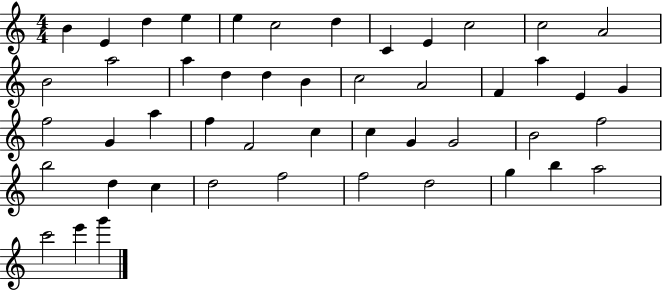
X:1
T:
M:4/4
L:1/8
K:C
B2 E2 d2 e2 | e2 c4 d2 | C2 E2 c4 | c4 A4 |
B4 a4 | a2 d2 d2 B2 | c4 A4 | F2 a2 E2 G2 |
f4 G2 a2 | f2 F4 c2 | c2 G2 G4 | B4 f4 |
b4 d2 c2 | d4 f4 | f4 d4 | g2 b2 a4 |
c'4 e'2 g'2 |]